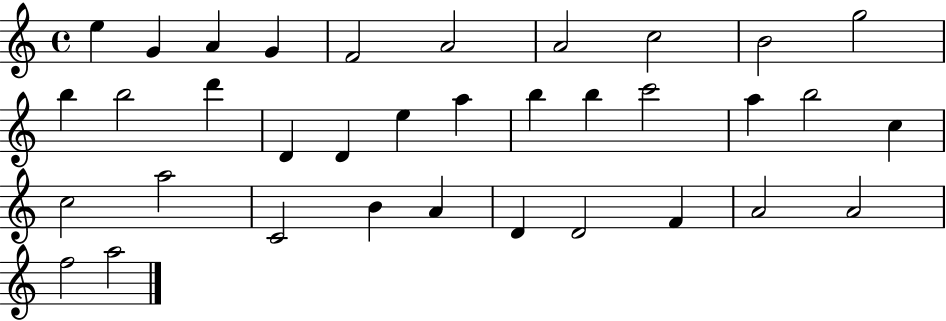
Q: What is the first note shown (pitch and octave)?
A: E5